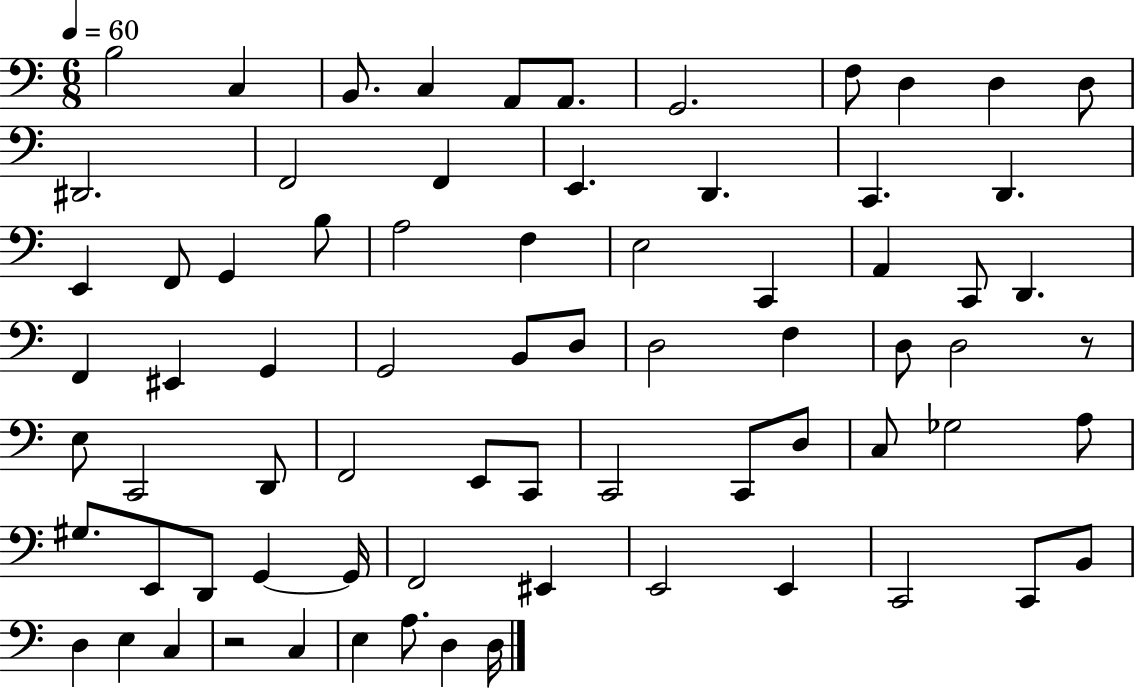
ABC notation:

X:1
T:
M:6/8
L:1/8
Q:1/4=60
K:C clef=bass
B,4 C,2 | B,,3/2 C,2 A,, A,,3/2 | G,,6 | F, D,2 D,2 D, |
^D,,6 | F,,4 F,,2 | E,,3 D,,3 | C,,3 D,,3 |
E,,2 F,, G,,2 B, | A,4 F,2 | E,4 C,,2 | A,,2 C,, D,,3 |
F,,2 ^E,,2 G,,2 | G,,4 B,, D, | D,4 F,2 | D, D,4 z |
E, C,,4 D,, | F,,4 E,, C,, | C,,4 C,, D, | C, _G,4 A, |
^G,3/2 E,, D,, =G,,2- =G,,/2 | F,,4 ^E,,2 | E,,4 E,,2 | C,,4 C,, B,, |
D,2 E,2 C,2 | z4 C,2 | E,2 A,3/2 D,2 D,/2 |]